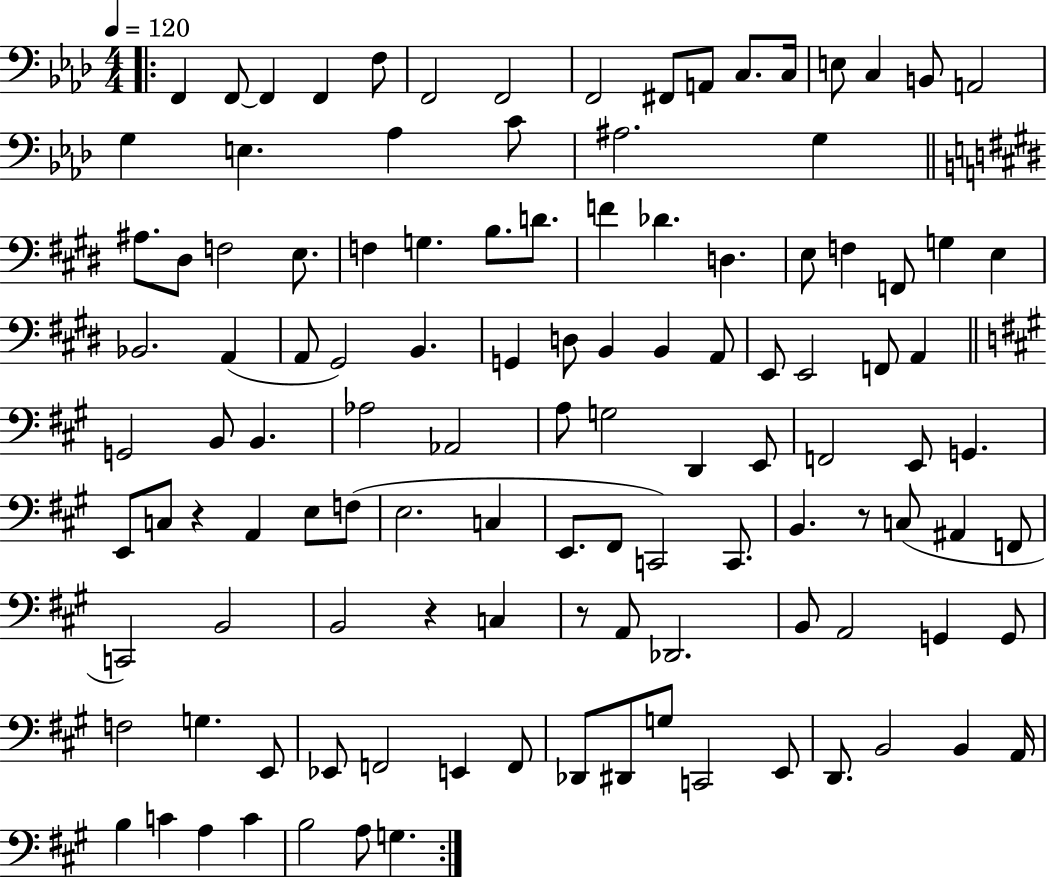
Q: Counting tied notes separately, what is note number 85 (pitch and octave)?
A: Db2